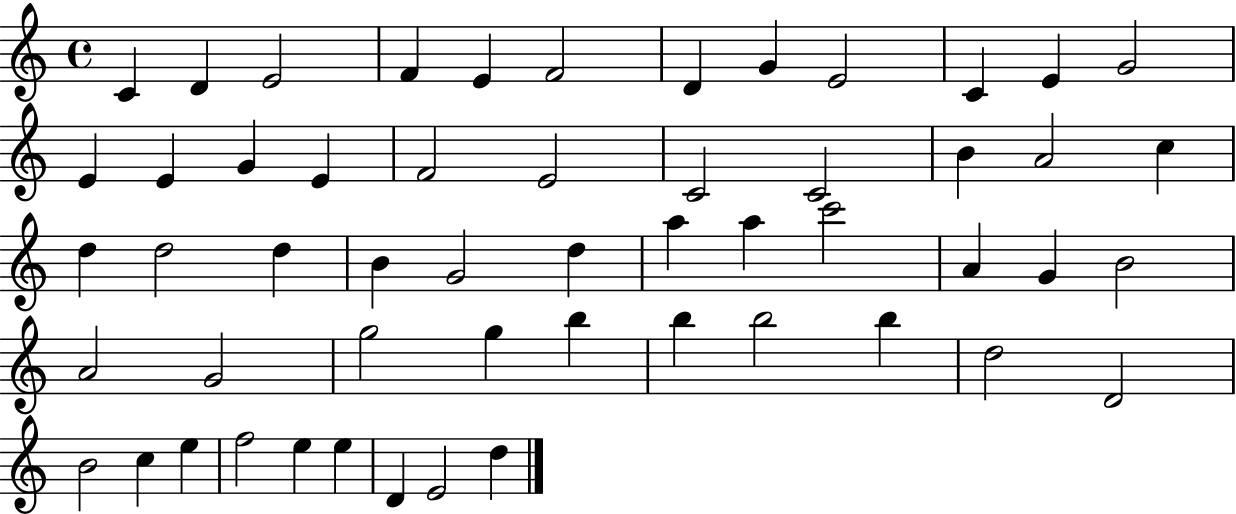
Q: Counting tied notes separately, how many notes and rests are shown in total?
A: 54